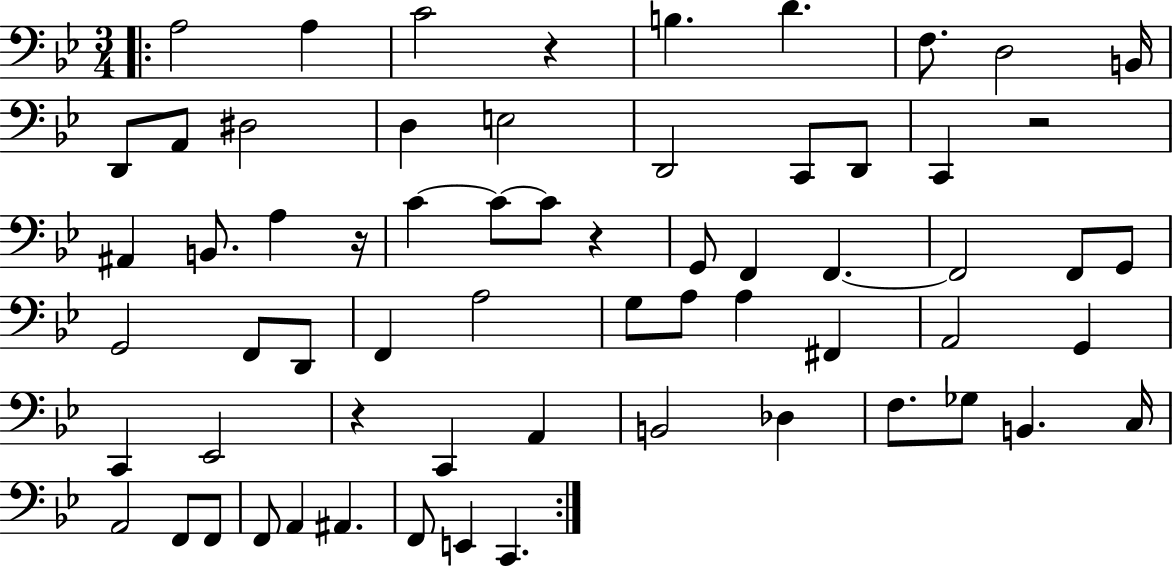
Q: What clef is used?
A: bass